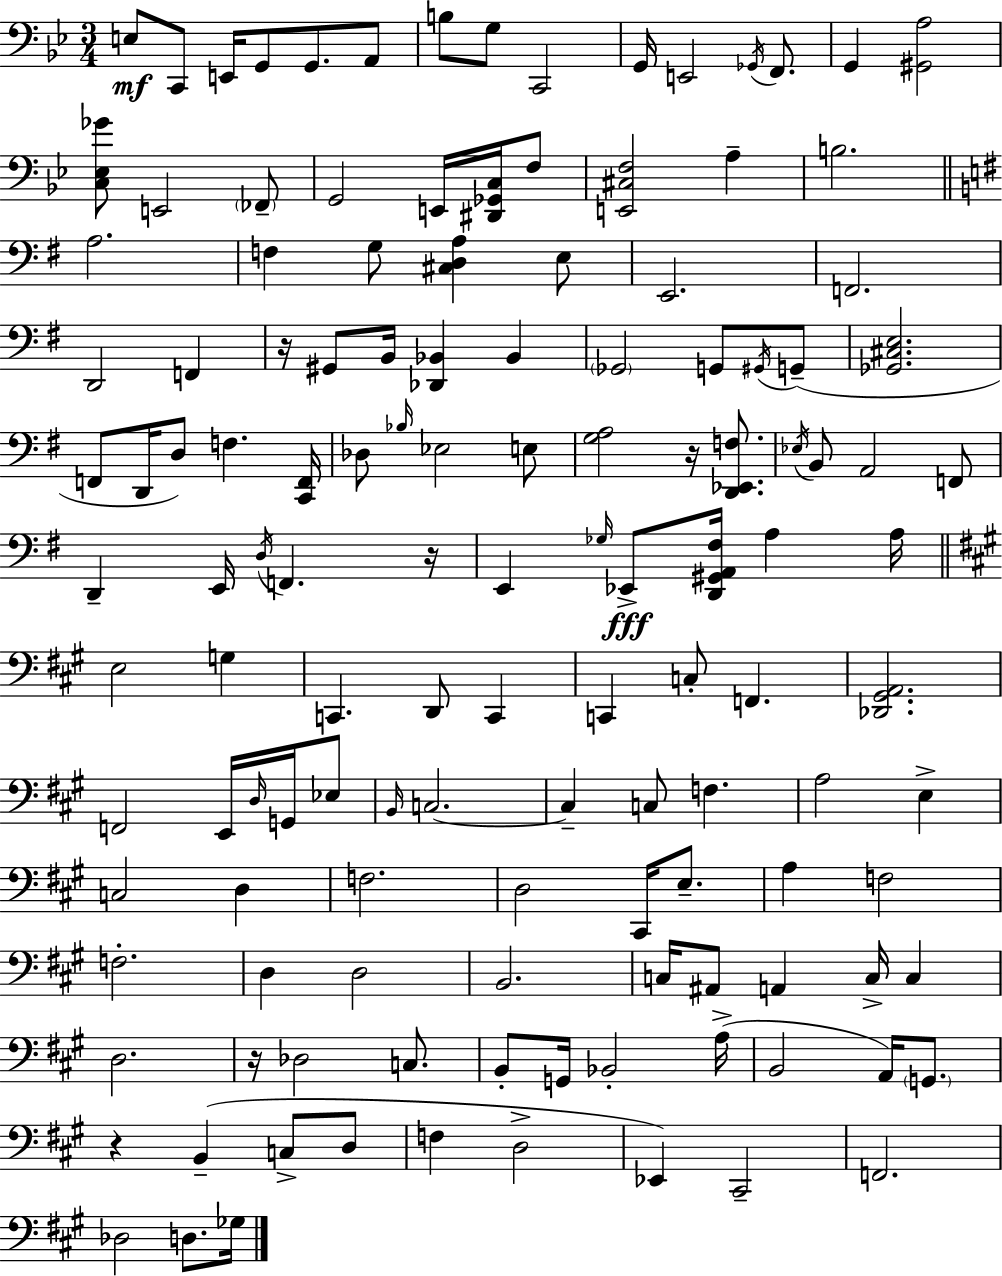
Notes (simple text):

E3/e C2/e E2/s G2/e G2/e. A2/e B3/e G3/e C2/h G2/s E2/h {Gb2/s} F2/e. G2/q [G#2,A3]/h [C3,Eb3,Gb4]/e E2/h Fb2/e G2/h E2/s [D#2,Gb2,C3]/s F3/e [E2,C#3,F3]/h A3/q B3/h. A3/h. F3/q G3/e [C#3,D3,A3]/q E3/e E2/h. F2/h. D2/h F2/q R/s G#2/e B2/s [Db2,Bb2]/q Bb2/q Gb2/h G2/e {G#2/s} G2/e [Gb2,C#3,E3]/h. F2/e D2/s D3/e F3/q. [C2,F2]/s Db3/e {Bb3/s} Eb3/h E3/e [G3,A3]/h R/s [D2,Eb2,F3]/e. {Eb3/s} B2/e A2/h F2/e D2/q E2/s {D3/s} F2/q. R/s E2/q {Gb3/s} Eb2/e [D2,G#2,A2,F#3]/s A3/q A3/s E3/h G3/q C2/q. D2/e C2/q C2/q C3/e F2/q. [Db2,G#2,A2]/h. F2/h E2/s {D3/s} G2/s Eb3/e {B2/s} C3/h. C3/q C3/e F3/q. A3/h E3/q C3/h D3/q F3/h. D3/h C#2/s E3/e. A3/q F3/h F3/h. D3/q D3/h B2/h. C3/s A#2/e A2/q C3/s C3/q D3/h. R/s Db3/h C3/e. B2/e G2/s Bb2/h A3/s B2/h A2/s G2/e. R/q B2/q C3/e D3/e F3/q D3/h Eb2/q C#2/h F2/h. Db3/h D3/e. Gb3/s